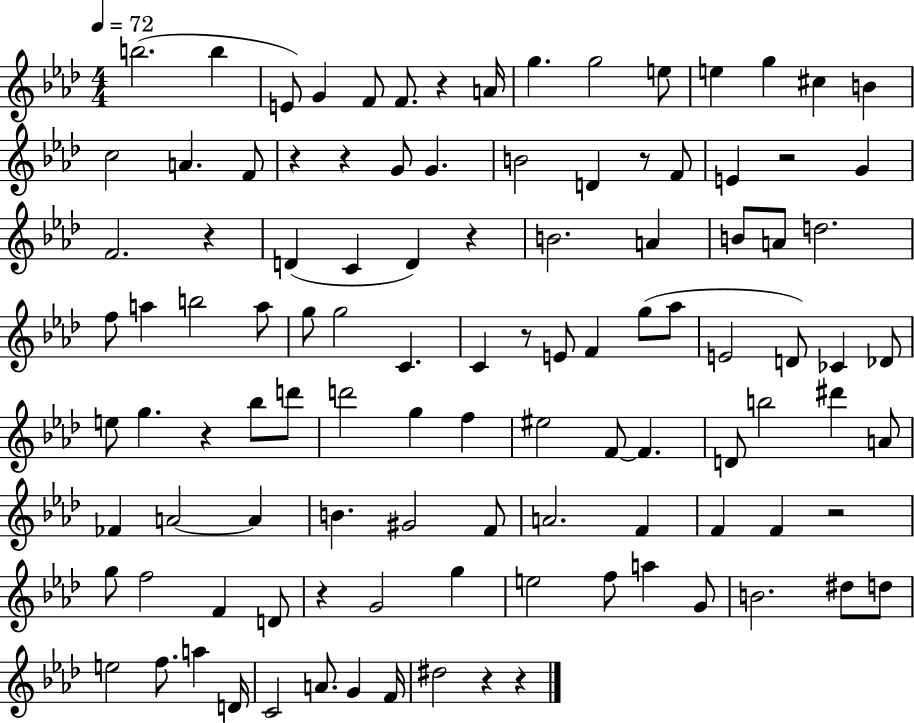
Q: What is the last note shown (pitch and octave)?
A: D#5